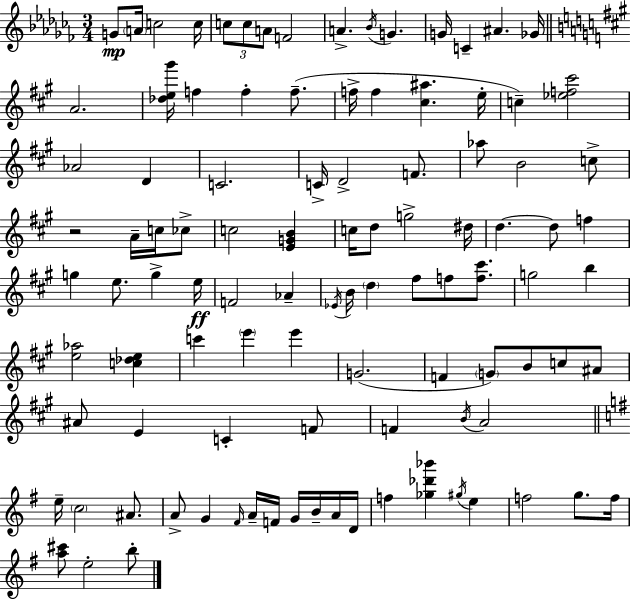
G4/e A4/s C5/h C5/s 3(C5/e C5/e A4/e) F4/h A4/q. {Bb4/s} G4/q. G4/s C4/q A#4/q. Gb4/s A4/h. [Db5,E5,G#6]/s F5/q F5/q F5/e. F5/s F5/q [C#5,A#5]/q. E5/s C5/q [Eb5,F5,C#6]/h Ab4/h D4/q C4/h. C4/s D4/h F4/e. Ab5/e B4/h C5/e R/h A4/s C5/s Cb5/e C5/h [E4,G4,B4]/q C5/s D5/e G5/h D#5/s D5/q. D5/e F5/q G5/q E5/e. G5/q E5/s F4/h Ab4/q {Eb4/s} B4/s D5/q F#5/e F5/e [F5,C#6]/e. G5/h B5/q [E5,Ab5]/h [C5,Db5,E5]/q C6/q E6/q E6/q G4/h. F4/q G4/e B4/e C5/e A#4/e A#4/e E4/q C4/q F4/e F4/q {B4/s} A4/h E5/s C5/h A#4/e. A4/e G4/q {F#4/s} A4/s F4/s G4/s B4/s A4/s D4/s F5/q [Gb5,Db6,Bb6]/q {G#5/s} E5/q F5/h G5/e. F5/s [A5,C#6]/e E5/h B5/e